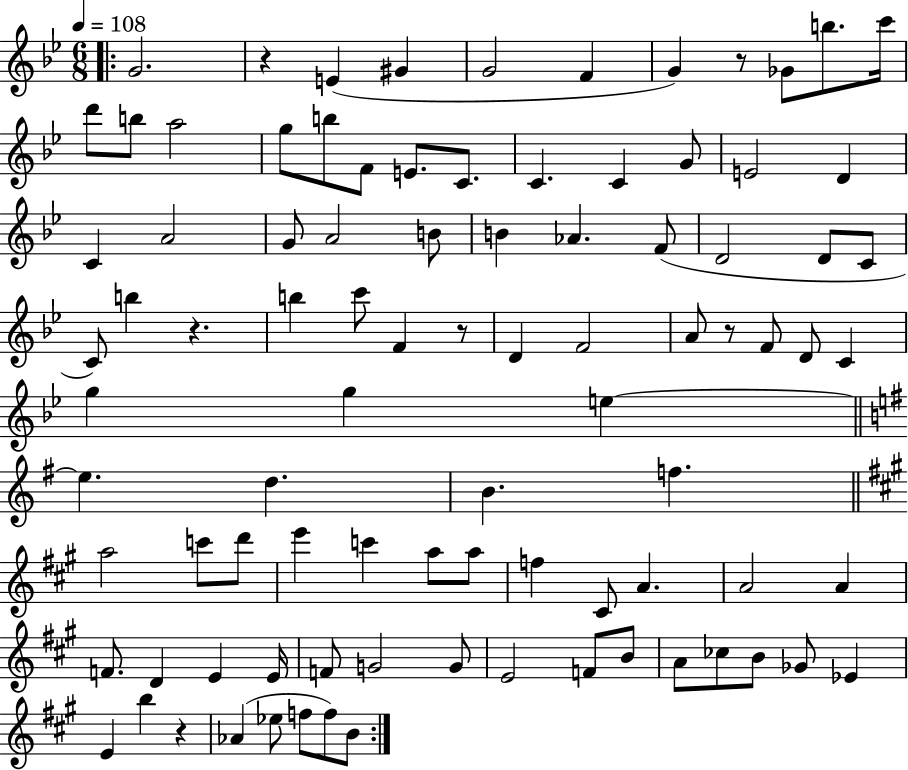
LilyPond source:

{
  \clef treble
  \numericTimeSignature
  \time 6/8
  \key bes \major
  \tempo 4 = 108
  \repeat volta 2 { \bar ".|:" g'2. | r4 e'4( gis'4 | g'2 f'4 | g'4) r8 ges'8 b''8. c'''16 | \break d'''8 b''8 a''2 | g''8 b''8 f'8 e'8. c'8. | c'4. c'4 g'8 | e'2 d'4 | \break c'4 a'2 | g'8 a'2 b'8 | b'4 aes'4. f'8( | d'2 d'8 c'8 | \break c'8) b''4 r4. | b''4 c'''8 f'4 r8 | d'4 f'2 | a'8 r8 f'8 d'8 c'4 | \break g''4 g''4 e''4~ | \bar "||" \break \key g \major e''4. d''4. | b'4. f''4. | \bar "||" \break \key a \major a''2 c'''8 d'''8 | e'''4 c'''4 a''8 a''8 | f''4 cis'8 a'4. | a'2 a'4 | \break f'8. d'4 e'4 e'16 | f'8 g'2 g'8 | e'2 f'8 b'8 | a'8 ces''8 b'8 ges'8 ees'4 | \break e'4 b''4 r4 | aes'4( ees''8 f''8 f''8) b'8 | }
}